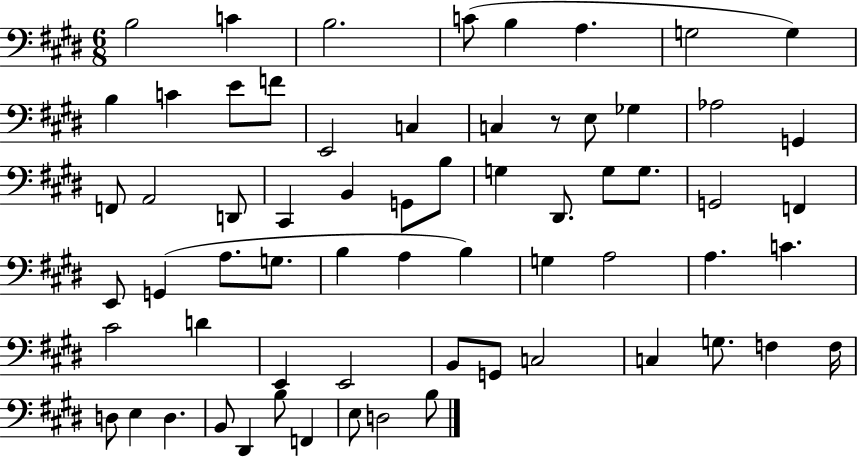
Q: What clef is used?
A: bass